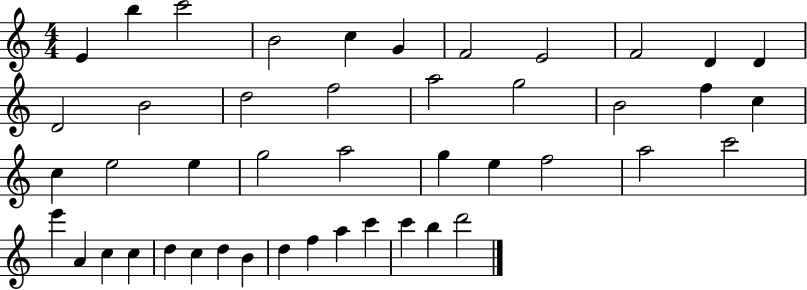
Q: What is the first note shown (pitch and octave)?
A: E4